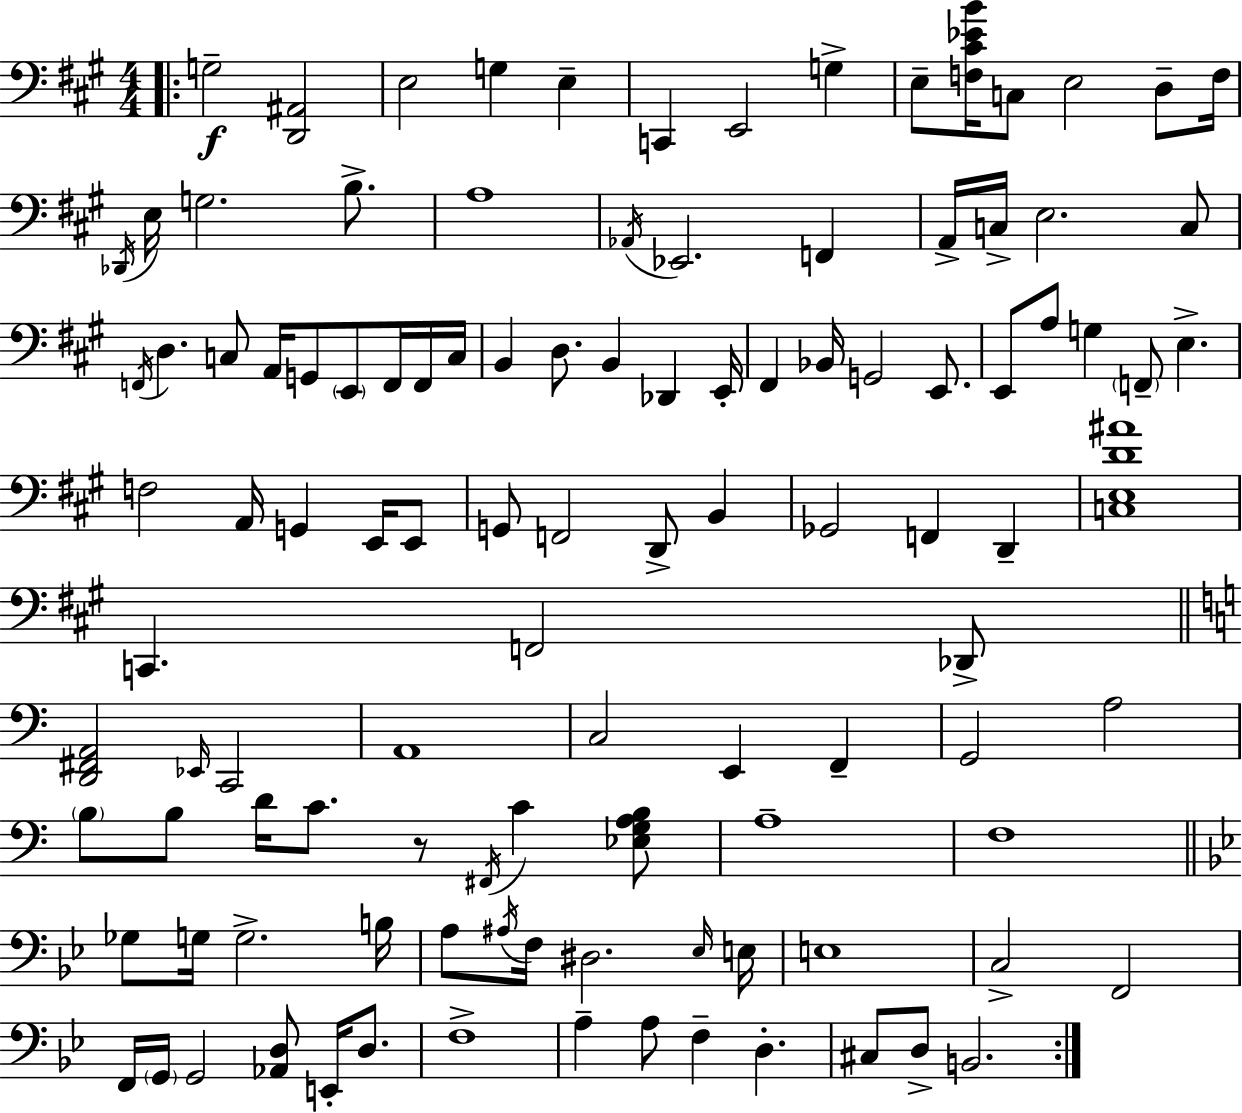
{
  \clef bass
  \numericTimeSignature
  \time 4/4
  \key a \major
  \repeat volta 2 { \bar ".|:" g2--\f <d, ais,>2 | e2 g4 e4-- | c,4 e,2 g4-> | e8-- <f cis' ees' b'>16 c8 e2 d8-- f16 | \break \acciaccatura { des,16 } e16 g2. b8.-> | a1 | \acciaccatura { aes,16 } ees,2. f,4 | a,16-> c16-> e2. c8 | \break \acciaccatura { f,16 } d4. c8 a,16 g,8 \parenthesize e,8 f,16 f,16 c16 | b,4 d8. b,4 des,4 e,16-. | fis,4 bes,16 g,2 e,8. | e,8 a8 g4 \parenthesize f,8-- e4.-> | \break f2 a,16 g,4 e,16 e,8 | g,8 f,2 d,8-> b,4 | ges,2 f,4 d,4-- | <c e d' ais'>1 | \break c,4. f,2 des,8-> | \bar "||" \break \key c \major <d, fis, a,>2 \grace { ees,16 } c,2 | a,1 | c2 e,4 f,4-- | g,2 a2 | \break \parenthesize b8 b8 d'16 c'8. r8 \acciaccatura { fis,16 } c'4 <ees g a b>8 | a1-- | f1 | \bar "||" \break \key g \minor ges8 g16 g2.-> b16 | a8 \acciaccatura { ais16 } f16 dis2. \grace { ees16 } e16 | e1 | c2-> f,2 | \break f,16 \parenthesize g,16 g,2 <aes, d>8 e,16-. d8. | f1-> | a4-- a8 f4-- d4.-. | cis8 d8-> b,2. | \break }
}